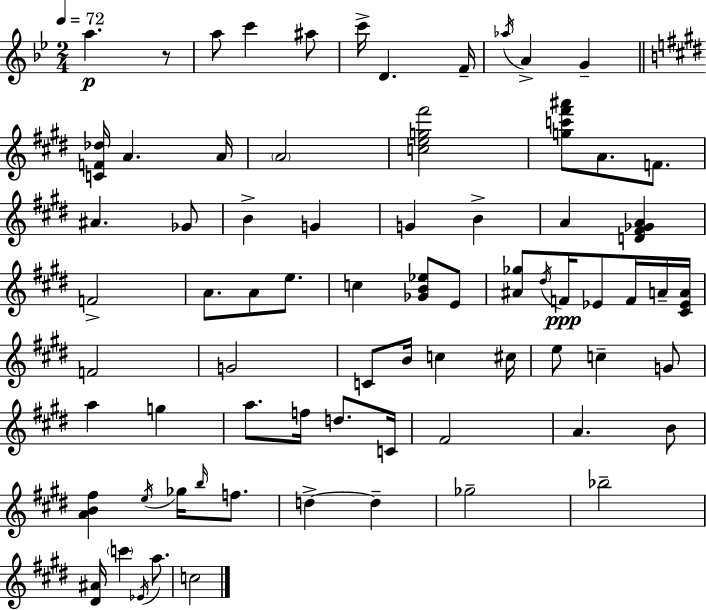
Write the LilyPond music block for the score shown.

{
  \clef treble
  \numericTimeSignature
  \time 2/4
  \key g \minor
  \tempo 4 = 72
  a''4.\p r8 | a''8 c'''4 ais''8 | c'''16-> d'4. f'16-- | \acciaccatura { aes''16 } a'4-> g'4-- | \break \bar "||" \break \key e \major <c' f' des''>16 a'4. a'16 | \parenthesize a'2 | <c'' e'' g'' fis'''>2 | <g'' c''' fis''' ais'''>8 a'8. f'8. | \break ais'4. ges'8 | b'4-> g'4 | g'4 b'4-> | a'4 <d' fis' ges' a'>4 | \break f'2-> | a'8. a'8 e''8. | c''4 <ges' b' ees''>8 e'8 | <ais' ges''>8 \acciaccatura { dis''16 } f'16\ppp ees'8 f'16 a'16-- <cis' ees' a'>16 | \break f'2 | g'2 | c'8 b'16 c''4 cis''16 | e''8 c''4-- g'8 | \break a''4 g''4 | a''8. f''16 d''8. c'16 | fis'2 | a'4. b'8 | \break <a' b' fis''>4 \acciaccatura { e''16 } ges''16 \grace { b''16 } f''8. | d''4->~ d''4-- | ges''2-- | bes''2-- | \break <dis' ais'>16 \parenthesize c'''4 \acciaccatura { ees'16 } a''8. | c''2 | \bar "|."
}